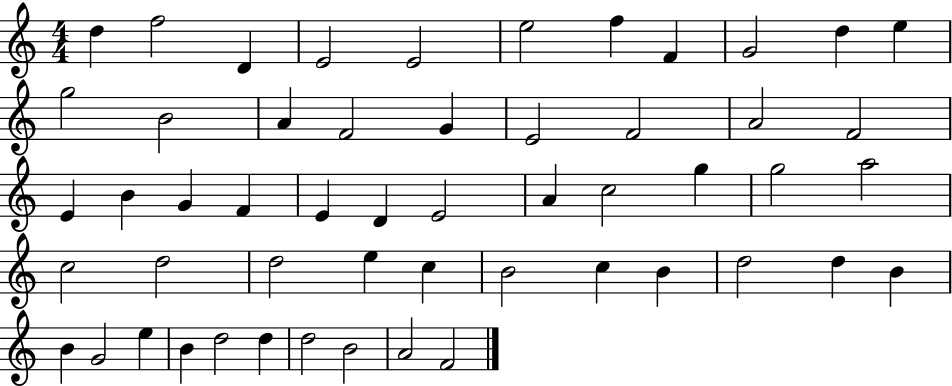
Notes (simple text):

D5/q F5/h D4/q E4/h E4/h E5/h F5/q F4/q G4/h D5/q E5/q G5/h B4/h A4/q F4/h G4/q E4/h F4/h A4/h F4/h E4/q B4/q G4/q F4/q E4/q D4/q E4/h A4/q C5/h G5/q G5/h A5/h C5/h D5/h D5/h E5/q C5/q B4/h C5/q B4/q D5/h D5/q B4/q B4/q G4/h E5/q B4/q D5/h D5/q D5/h B4/h A4/h F4/h